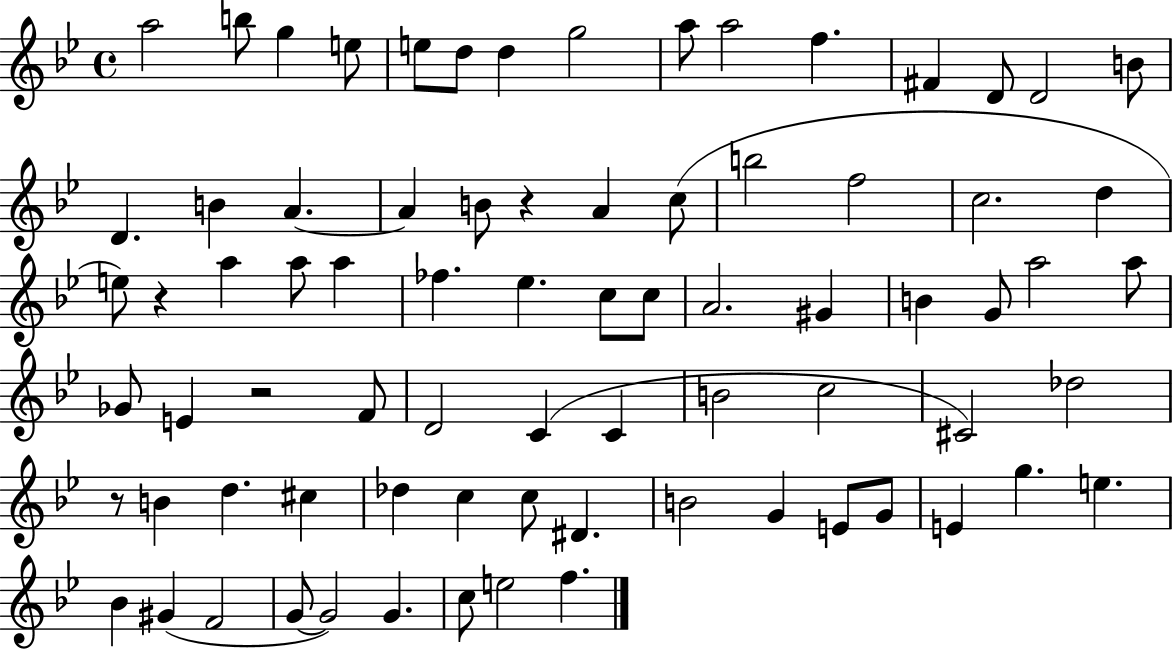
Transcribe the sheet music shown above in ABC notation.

X:1
T:
M:C
L:1/8
K:Bb
a4 =b g2 =e | =e d d2 g4 | a a4 f3 | ^F2 D D4 =B |
D3 =B2 A3- | A2 =B z2 A2 (c | =b4 f4 | c6 d2 |
=e) z2 a2 a a2 | _f3 e3 c c | A6 ^G2 | =B2 G a4 a |
_G =E2 z4 F | D4 (C2 C2 | =B4 c4 | ^C4) _d4 |
z =B2 d3 ^c2 | _d2 c2 c ^D3 | =B4 G2 =E G | =E2 g3 =e3 |
B2 (^G2 F4 | G- G4) G3 | c =e4 f3 |]